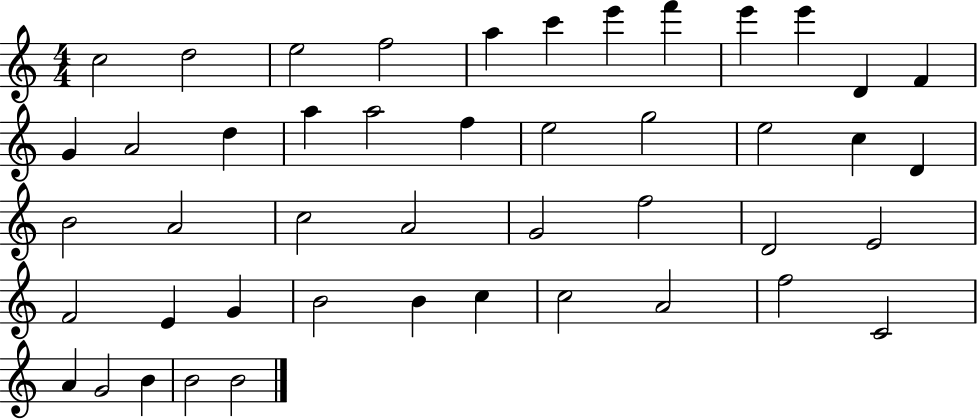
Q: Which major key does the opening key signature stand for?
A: C major